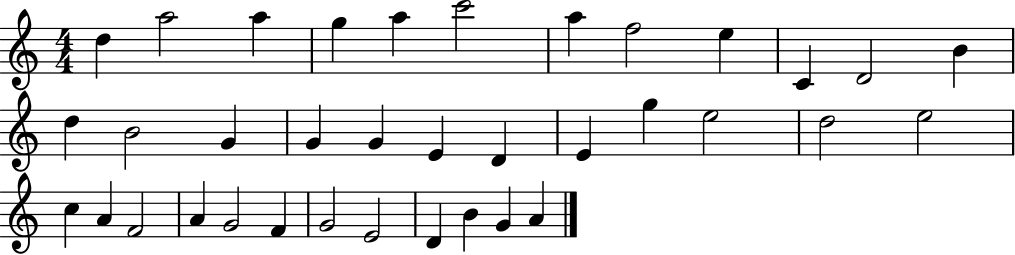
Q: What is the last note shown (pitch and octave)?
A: A4